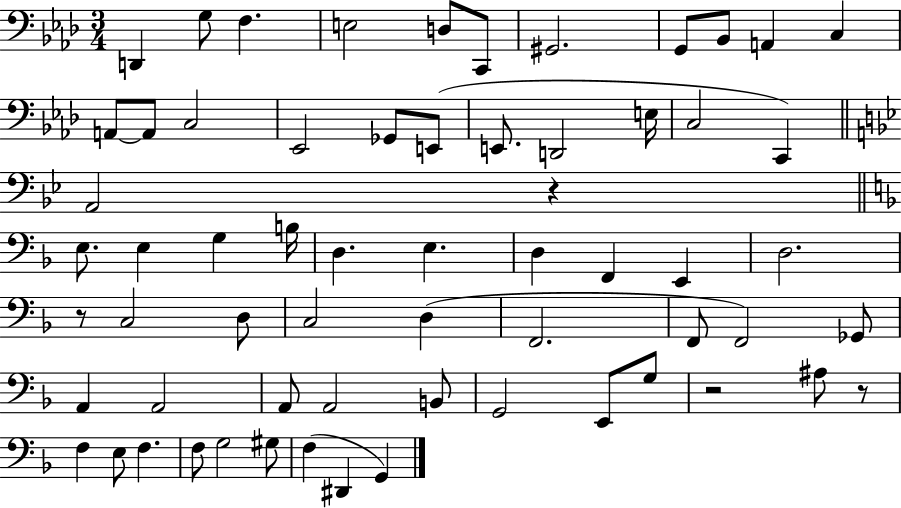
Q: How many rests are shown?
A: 4